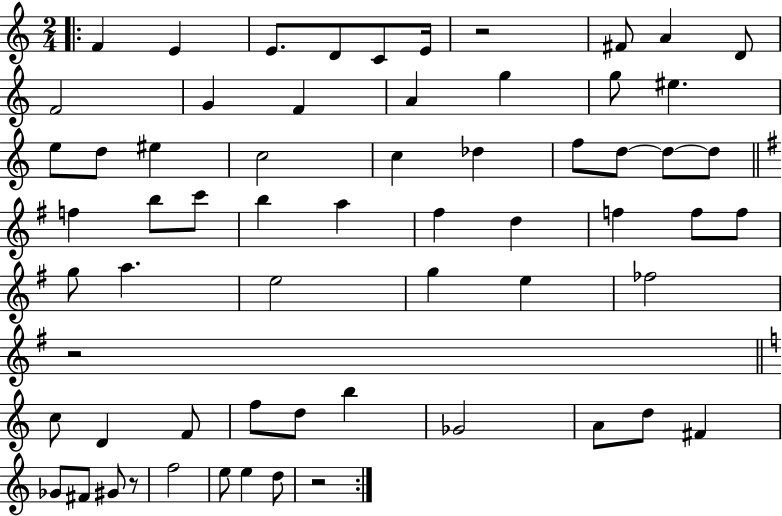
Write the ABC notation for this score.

X:1
T:
M:2/4
L:1/8
K:C
|: F2 E2 | E3/2 D C E/2 | z4 | ^F A2 D |
F4 | G2 F2 | A2 g2 | g ^e3 |
e d ^e2 | c4 | c2 _d2 | f d- d- d ||
K:Em
=f2 b c' | b2 a2 | f2 d2 | =f2 =f =f |
g a3 | e4 | g2 e2 | _f4 |
z4 ||
K:C
c D2 F | f d b2 | _G4 | A d ^F2 |
_G ^F ^G z | f4 | e e2 d | z4 :|